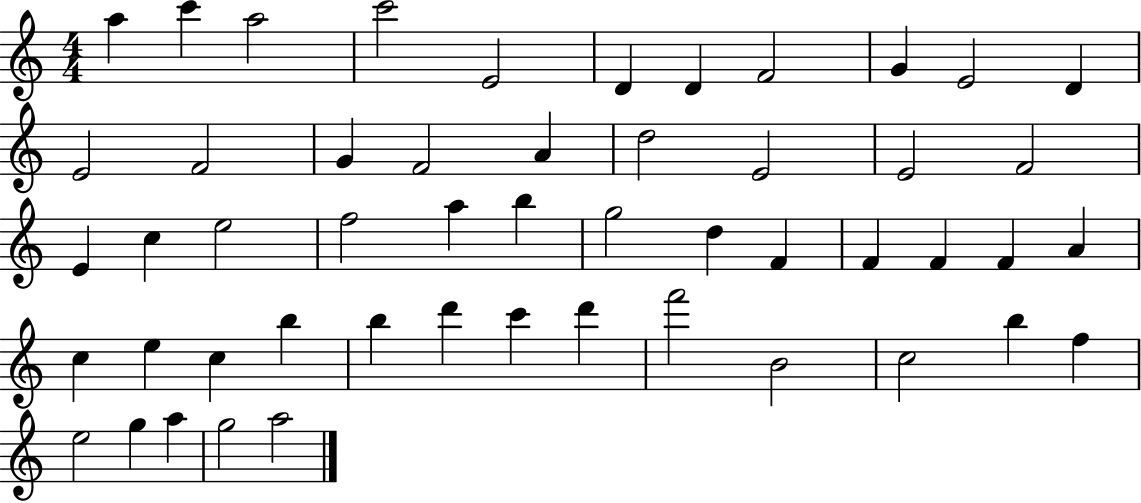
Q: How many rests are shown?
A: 0